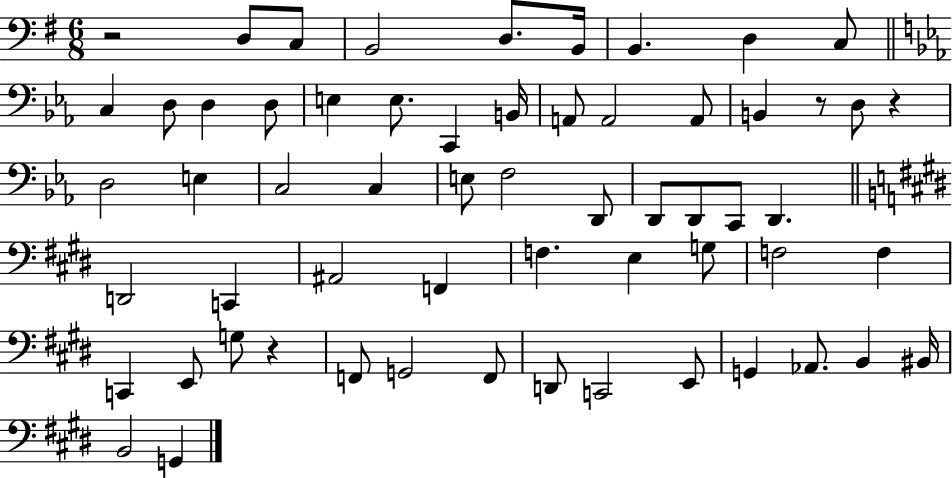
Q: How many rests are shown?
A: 4